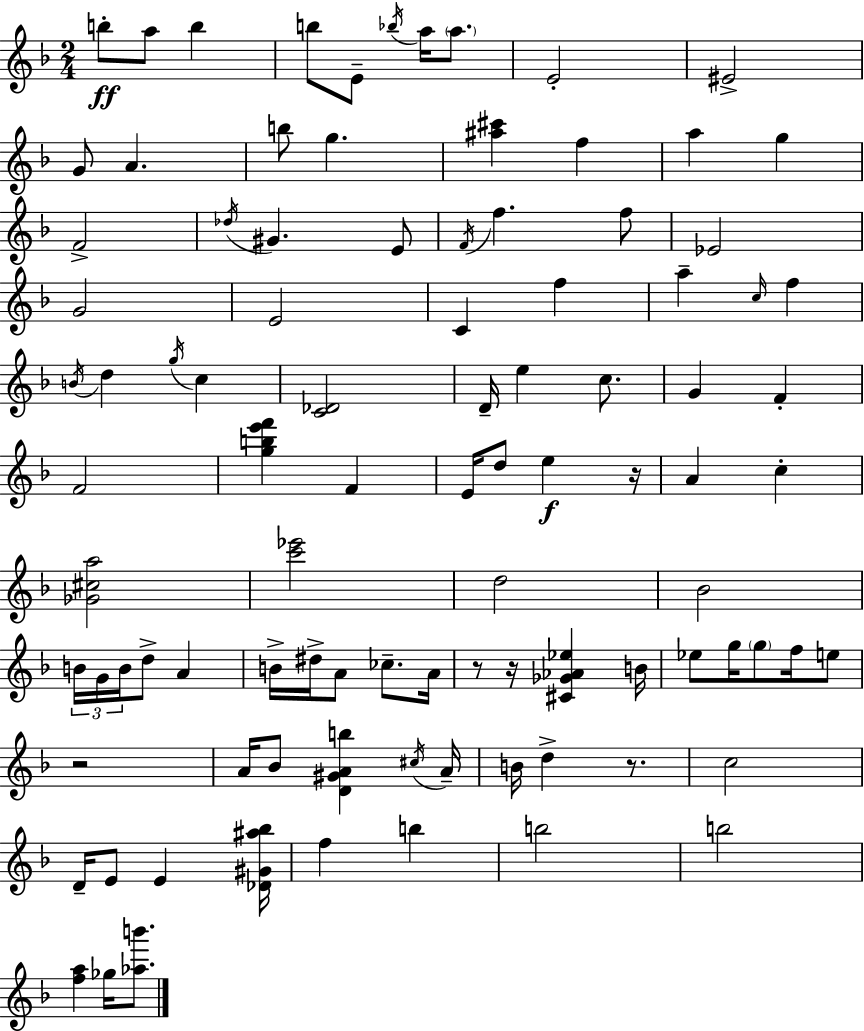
{
  \clef treble
  \numericTimeSignature
  \time 2/4
  \key f \major
  b''8-.\ff a''8 b''4 | b''8 e'8-- \acciaccatura { bes''16 } a''16 \parenthesize a''8. | e'2-. | eis'2-> | \break g'8 a'4. | b''8 g''4. | <ais'' cis'''>4 f''4 | a''4 g''4 | \break f'2-> | \acciaccatura { des''16 } gis'4. e'8 | \acciaccatura { f'16 } f''4. f''8 | ees'2 | \break g'2 | e'2 | c'4 f''4 | a''4-- \grace { c''16 } f''4 | \break \acciaccatura { b'16 } d''4 \acciaccatura { g''16 } c''4 | <c' des'>2 | d'16-- e''4 c''8. | g'4 f'4-. | \break f'2 | <g'' b'' e''' f'''>4 f'4 | e'16 d''8 e''4\f r16 | a'4 c''4-. | \break <ges' cis'' a''>2 | <c''' ees'''>2 | d''2 | bes'2 | \break \tuplet 3/2 { b'16 g'16 b'16 } d''8-> a'4 | b'16-> dis''16-> a'8 ces''8.-- a'16 | r8 r16 <cis' ges' aes' ees''>4 b'16 | ees''8 g''16 \parenthesize g''8 f''16 e''8 | \break r2 | a'16 bes'8 <d' gis' a' b''>4 \acciaccatura { cis''16 } a'16-- | b'16 d''4-> r8. | c''2 | \break d'16-- e'8 e'4 <des' gis' ais'' bes''>16 | f''4 b''4 | b''2 | b''2 | \break <f'' a''>4 ges''16 <aes'' b'''>8. | \bar "|."
}